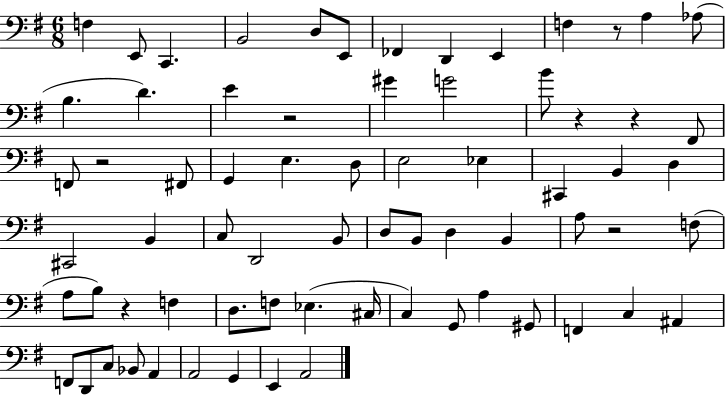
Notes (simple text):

F3/q E2/e C2/q. B2/h D3/e E2/e Fb2/q D2/q E2/q F3/q R/e A3/q Ab3/e B3/q. D4/q. E4/q R/h G#4/q G4/h B4/e R/q R/q F#2/e F2/e R/h F#2/e G2/q E3/q. D3/e E3/h Eb3/q C#2/q B2/q D3/q C#2/h B2/q C3/e D2/h B2/e D3/e B2/e D3/q B2/q A3/e R/h F3/e A3/e B3/e R/q F3/q D3/e. F3/e Eb3/q. C#3/s C3/q G2/e A3/q G#2/e F2/q C3/q A#2/q F2/e D2/e C3/e Bb2/e A2/q A2/h G2/q E2/q A2/h